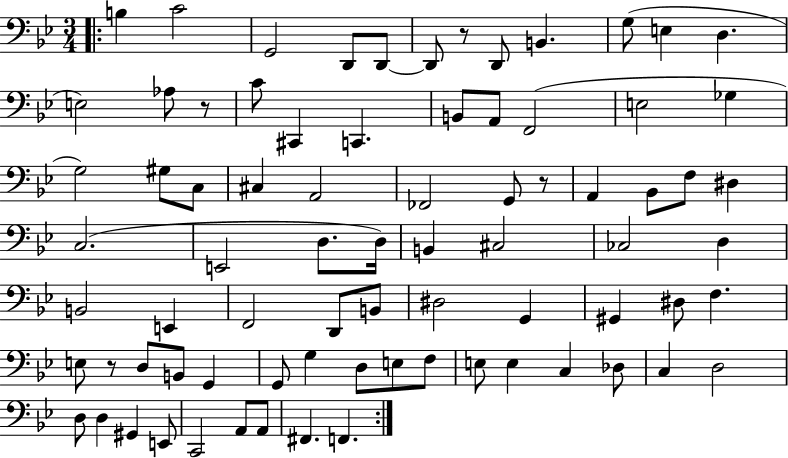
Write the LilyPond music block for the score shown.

{
  \clef bass
  \numericTimeSignature
  \time 3/4
  \key bes \major
  \repeat volta 2 { \bar ".|:" b4 c'2 | g,2 d,8 d,8~ | d,8 r8 d,8 b,4. | g8( e4 d4. | \break e2) aes8 r8 | c'8 cis,4 c,4. | b,8 a,8 f,2( | e2 ges4 | \break g2) gis8 c8 | cis4 a,2 | fes,2 g,8 r8 | a,4 bes,8 f8 dis4 | \break c2.( | e,2 d8. d16) | b,4 cis2 | ces2 d4 | \break b,2 e,4 | f,2 d,8 b,8 | dis2 g,4 | gis,4 dis8 f4. | \break e8 r8 d8 b,8 g,4 | g,8 g4 d8 e8 f8 | e8 e4 c4 des8 | c4 d2 | \break d8 d4 gis,4 e,8 | c,2 a,8 a,8 | fis,4. f,4. | }
}